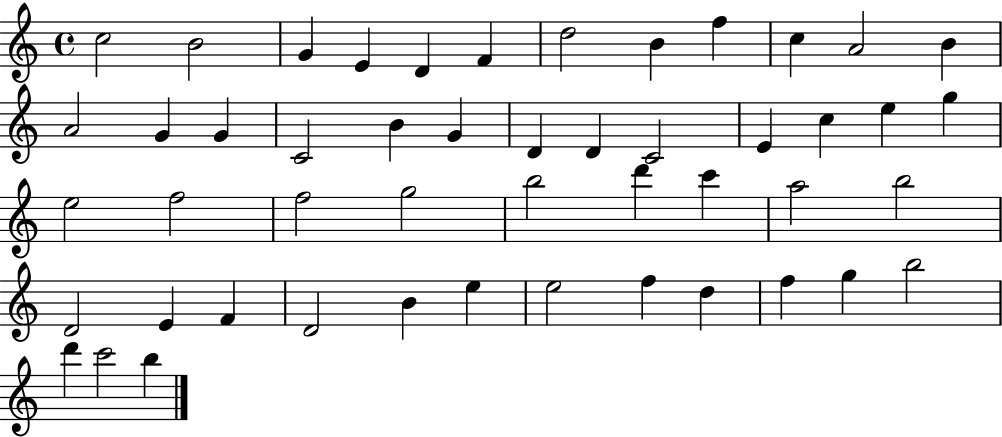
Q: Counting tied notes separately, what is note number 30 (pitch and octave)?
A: B5